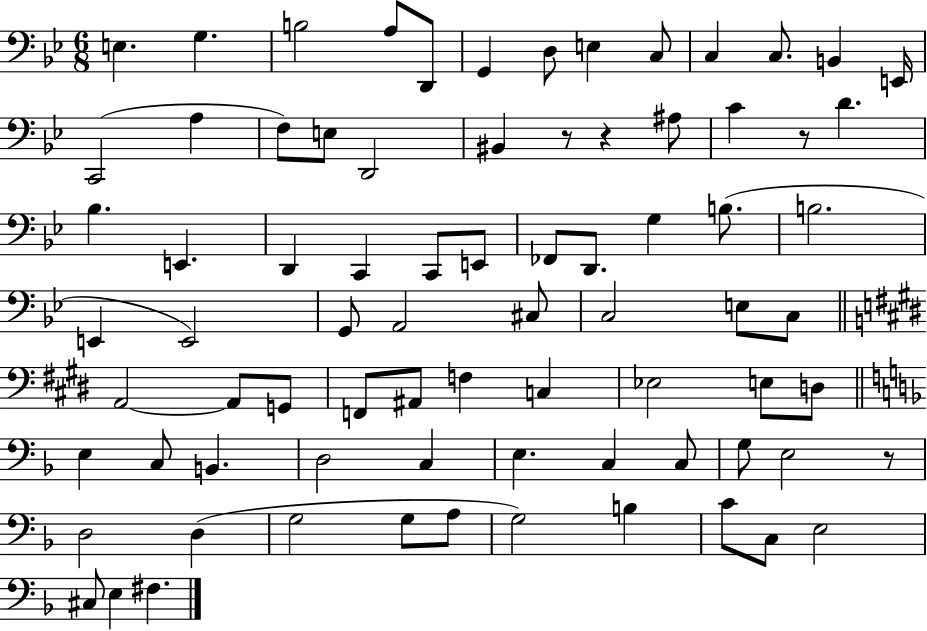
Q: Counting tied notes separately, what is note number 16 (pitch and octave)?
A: F3